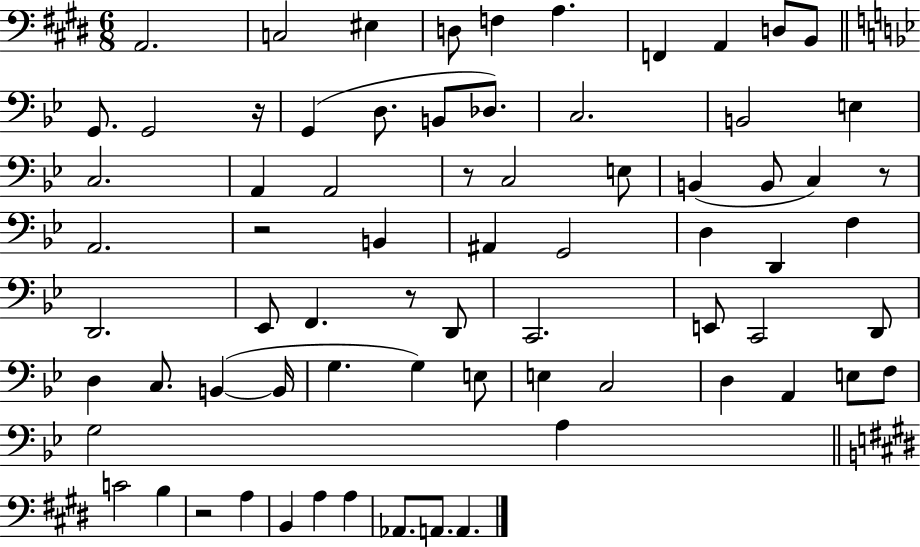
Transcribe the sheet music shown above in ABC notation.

X:1
T:
M:6/8
L:1/8
K:E clef=bass
A,,6 | =C,4 ^E,2 | =D, =F,2 A,3 | =F,,2 A,,2 =D, B,, ||
K:Gm clef=bass
G,,3/2 G,,4 z/2 | (G,,2 D,3/2 =B,, _D,3/2) | C,6 | =B,,4 =E,2 |
C,6 | A,,2 A,,4 | z C,4 =E, | (=B,,2 =B,, C,2) z |
A,,6 | z4 =B,,2 | ^A,,2 G,,4 | D,2 D,,2 F,2 |
D,,6 | E,, F,,3 z D,, | C,,6 | =E,, C,,4 D,, |
D,2 C,3/2 (=B,,2- =B,,/2 | G,3 G,2) =E, | =E,2 C,4 | D,2 A,,2 =E, F, |
G,4 A,2 ||
K:E clef=bass
=C4 B,2 | z4 A,2 | B,,2 A,2 A,2 | _A,,3/2 =A,,3/2 =A,,3 |]